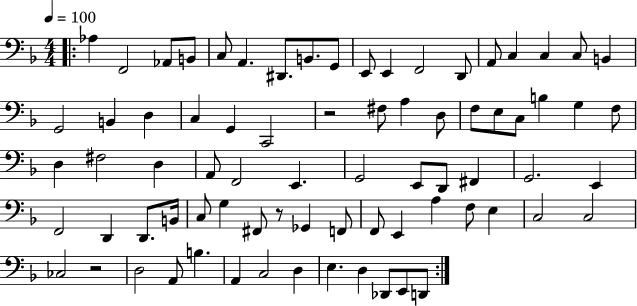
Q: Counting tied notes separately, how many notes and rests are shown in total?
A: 76